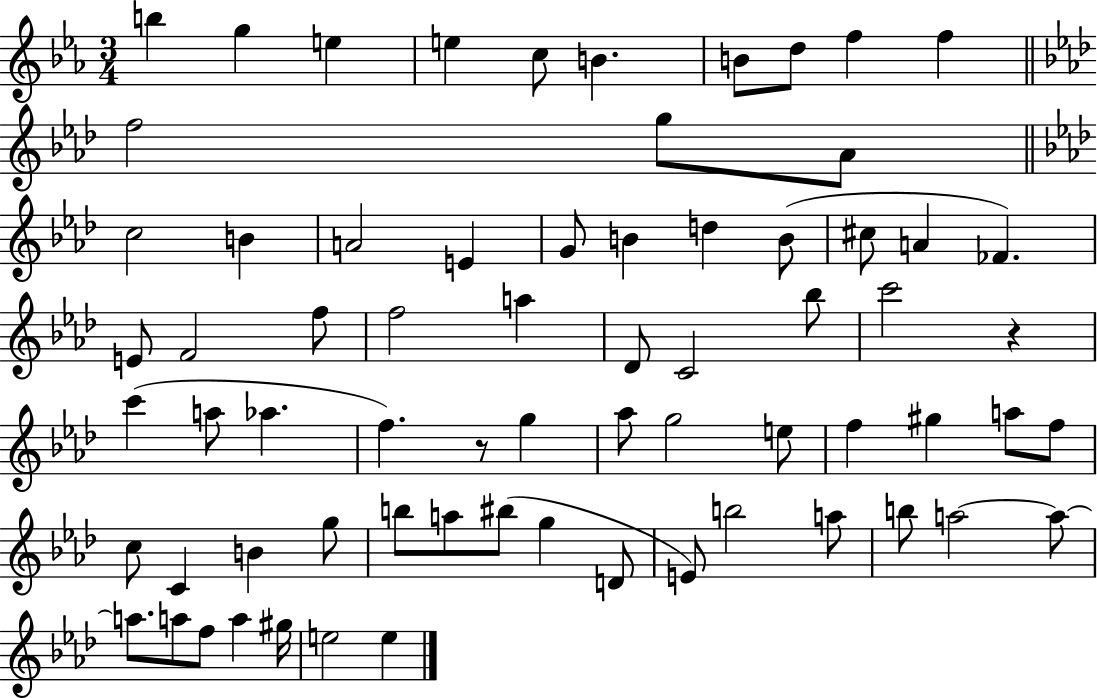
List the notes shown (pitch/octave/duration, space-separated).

B5/q G5/q E5/q E5/q C5/e B4/q. B4/e D5/e F5/q F5/q F5/h G5/e Ab4/e C5/h B4/q A4/h E4/q G4/e B4/q D5/q B4/e C#5/e A4/q Fb4/q. E4/e F4/h F5/e F5/h A5/q Db4/e C4/h Bb5/e C6/h R/q C6/q A5/e Ab5/q. F5/q. R/e G5/q Ab5/e G5/h E5/e F5/q G#5/q A5/e F5/e C5/e C4/q B4/q G5/e B5/e A5/e B#5/e G5/q D4/e E4/e B5/h A5/e B5/e A5/h A5/e A5/e. A5/e F5/e A5/q G#5/s E5/h E5/q